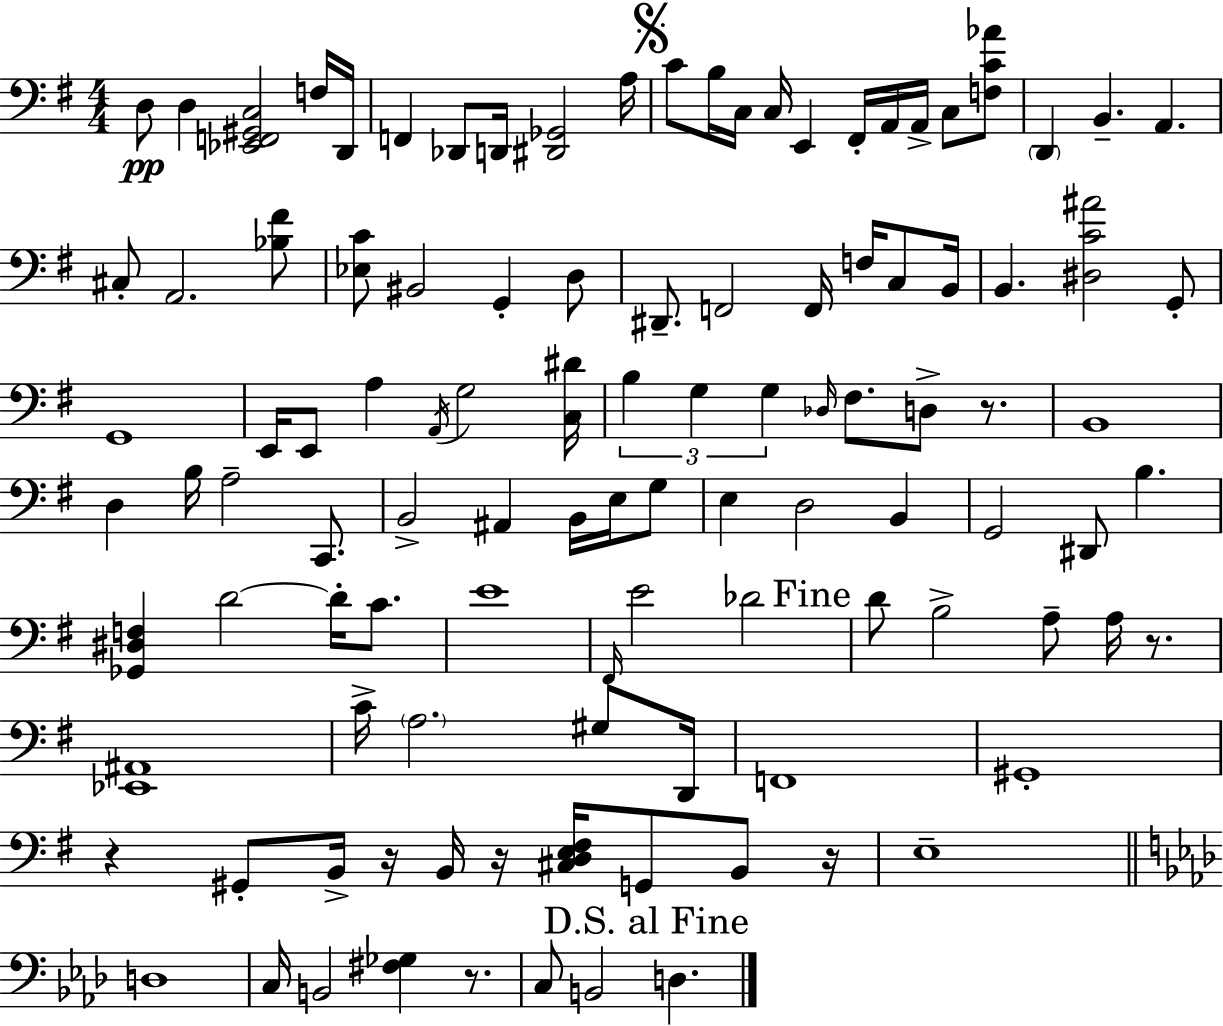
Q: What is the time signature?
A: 4/4